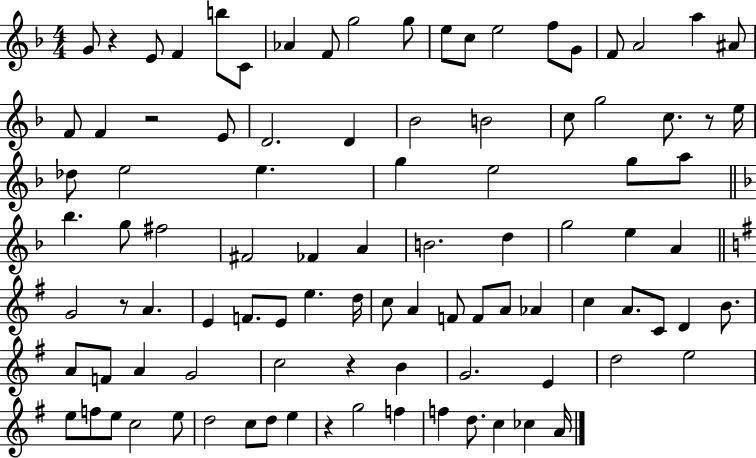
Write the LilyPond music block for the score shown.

{
  \clef treble
  \numericTimeSignature
  \time 4/4
  \key f \major
  g'8 r4 e'8 f'4 b''8 c'8 | aes'4 f'8 g''2 g''8 | e''8 c''8 e''2 f''8 g'8 | f'8 a'2 a''4 ais'8 | \break f'8 f'4 r2 e'8 | d'2. d'4 | bes'2 b'2 | c''8 g''2 c''8. r8 e''16 | \break des''8 e''2 e''4. | g''4 e''2 g''8 a''8 | \bar "||" \break \key f \major bes''4. g''8 fis''2 | fis'2 fes'4 a'4 | b'2. d''4 | g''2 e''4 a'4 | \break \bar "||" \break \key g \major g'2 r8 a'4. | e'4 f'8. e'8 e''4. d''16 | c''8 a'4 f'8 f'8 a'8 aes'4 | c''4 a'8. c'8 d'4 b'8. | \break a'8 f'8 a'4 g'2 | c''2 r4 b'4 | g'2. e'4 | d''2 e''2 | \break e''8 f''8 e''8 c''2 e''8 | d''2 c''8 d''8 e''4 | r4 g''2 f''4 | f''4 d''8. c''4 ces''4 a'16 | \break \bar "|."
}